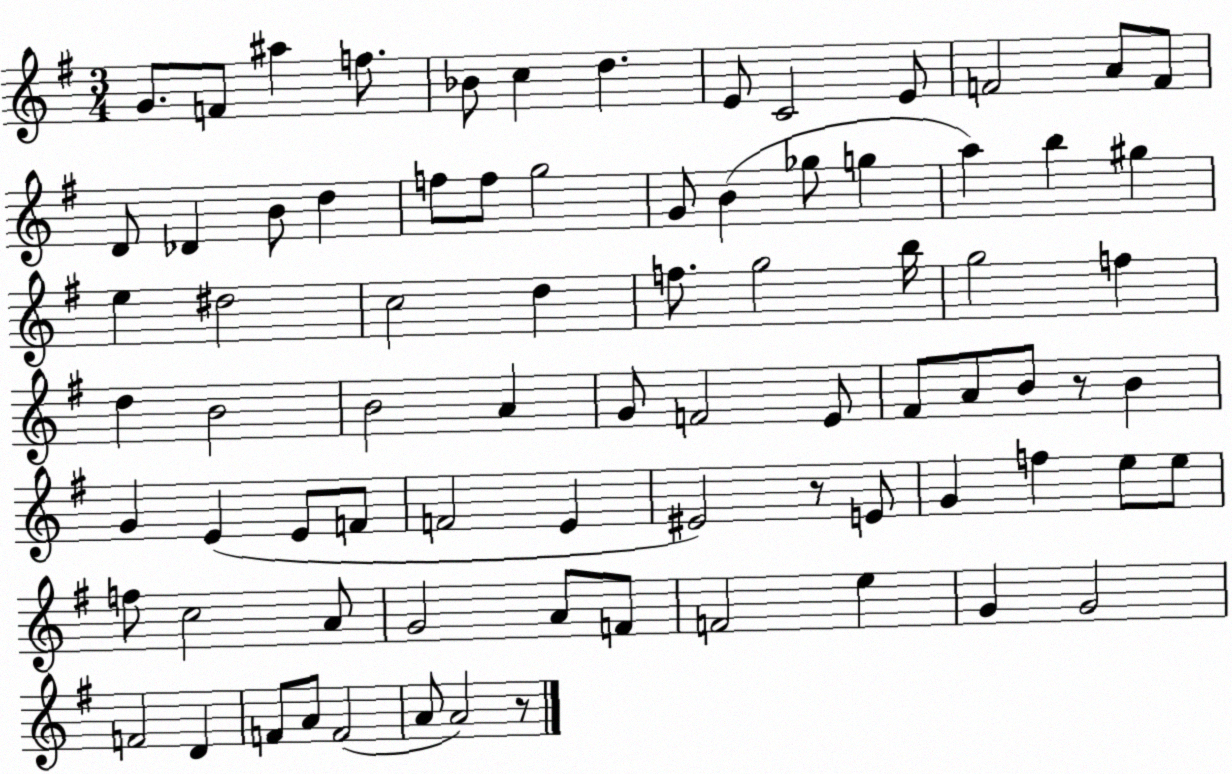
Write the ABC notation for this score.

X:1
T:
M:3/4
L:1/8
K:G
G3/2 =F ^a2 =f3/2 | _B c2 d3 | E C4 E | =F4 A =F |
D _D2 B =d2 | =f =f g4 | G (B2 _g =g2 | a2) b2 ^g2 |
e2 ^d4 | c4 d2 | =f3/2 g4 b/2 | g4 =f2 |
d2 B4 | B4 A2 | G =F4 E | F A B z B2 |
G2 (E2 E =F | =F4 E2 | ^E4) z =E | G2 =f2 e e |
=f c4 A | G4 A =F | =F4 e2 | G2 G4 |
=F4 D2 | =F A (=F4 | A A4) z |]